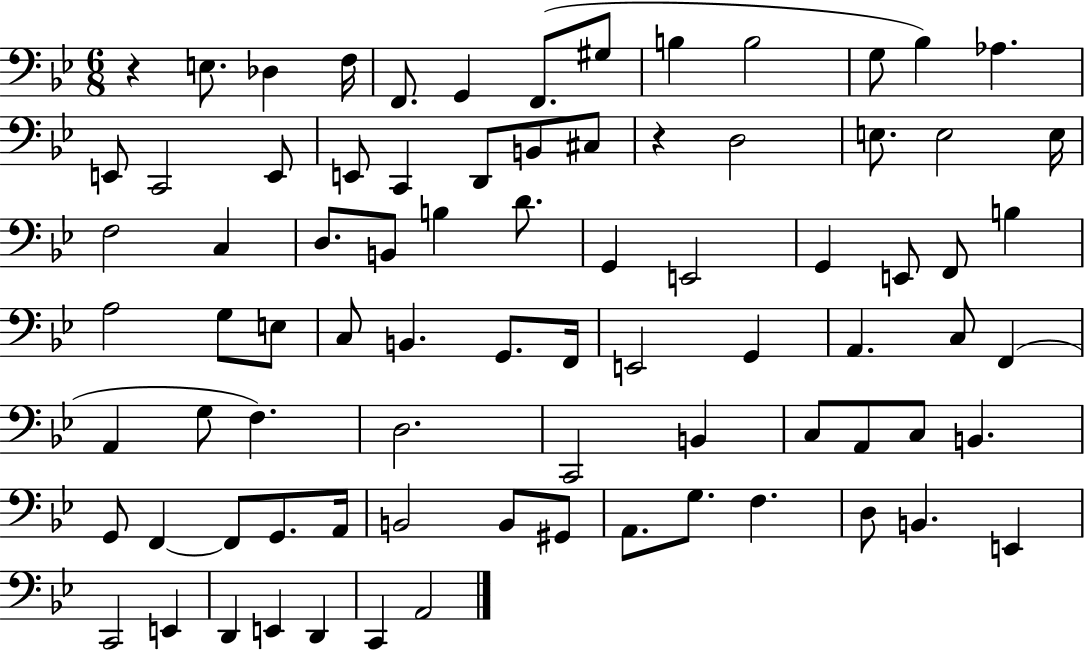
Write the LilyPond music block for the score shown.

{
  \clef bass
  \numericTimeSignature
  \time 6/8
  \key bes \major
  r4 e8. des4 f16 | f,8. g,4 f,8.( gis8 | b4 b2 | g8 bes4) aes4. | \break e,8 c,2 e,8 | e,8 c,4 d,8 b,8 cis8 | r4 d2 | e8. e2 e16 | \break f2 c4 | d8. b,8 b4 d'8. | g,4 e,2 | g,4 e,8 f,8 b4 | \break a2 g8 e8 | c8 b,4. g,8. f,16 | e,2 g,4 | a,4. c8 f,4( | \break a,4 g8 f4.) | d2. | c,2 b,4 | c8 a,8 c8 b,4. | \break g,8 f,4~ f,8 g,8. a,16 | b,2 b,8 gis,8 | a,8. g8. f4. | d8 b,4. e,4 | \break c,2 e,4 | d,4 e,4 d,4 | c,4 a,2 | \bar "|."
}